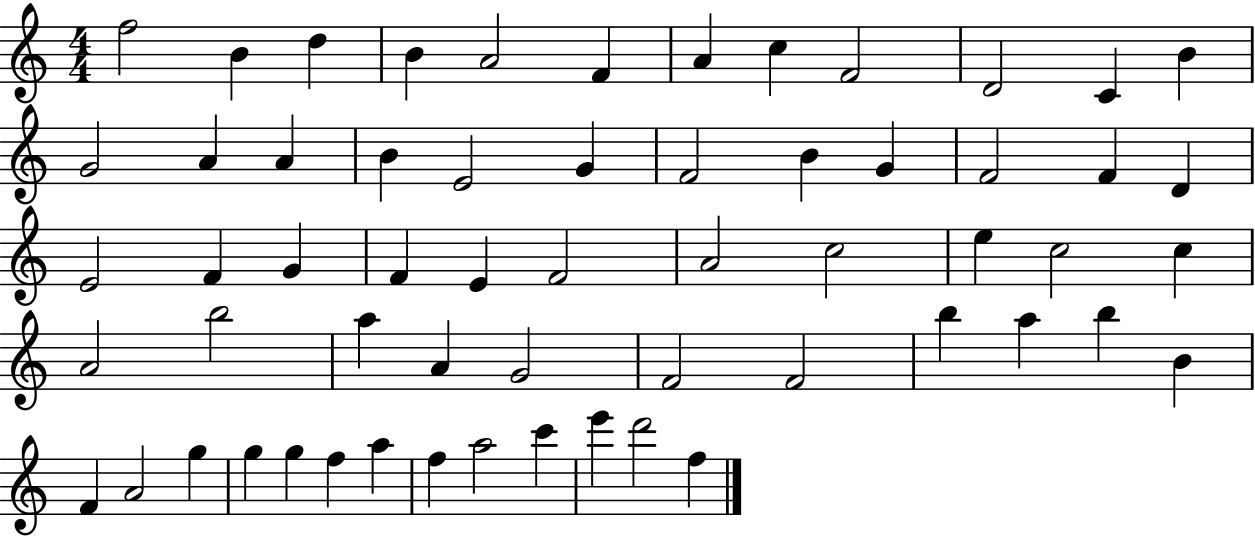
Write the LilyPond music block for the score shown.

{
  \clef treble
  \numericTimeSignature
  \time 4/4
  \key c \major
  f''2 b'4 d''4 | b'4 a'2 f'4 | a'4 c''4 f'2 | d'2 c'4 b'4 | \break g'2 a'4 a'4 | b'4 e'2 g'4 | f'2 b'4 g'4 | f'2 f'4 d'4 | \break e'2 f'4 g'4 | f'4 e'4 f'2 | a'2 c''2 | e''4 c''2 c''4 | \break a'2 b''2 | a''4 a'4 g'2 | f'2 f'2 | b''4 a''4 b''4 b'4 | \break f'4 a'2 g''4 | g''4 g''4 f''4 a''4 | f''4 a''2 c'''4 | e'''4 d'''2 f''4 | \break \bar "|."
}